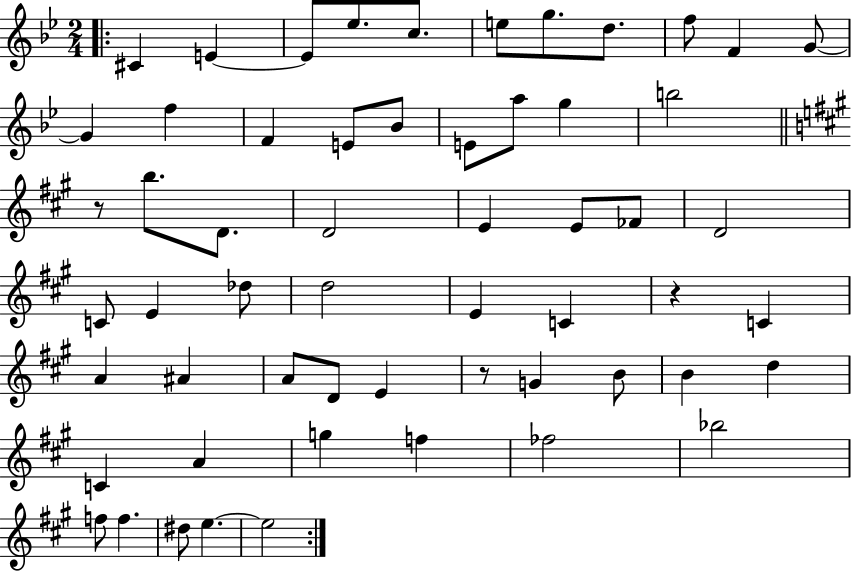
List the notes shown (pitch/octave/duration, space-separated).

C#4/q E4/q E4/e Eb5/e. C5/e. E5/e G5/e. D5/e. F5/e F4/q G4/e G4/q F5/q F4/q E4/e Bb4/e E4/e A5/e G5/q B5/h R/e B5/e. D4/e. D4/h E4/q E4/e Fb4/e D4/h C4/e E4/q Db5/e D5/h E4/q C4/q R/q C4/q A4/q A#4/q A4/e D4/e E4/q R/e G4/q B4/e B4/q D5/q C4/q A4/q G5/q F5/q Fb5/h Bb5/h F5/e F5/q. D#5/e E5/q. E5/h